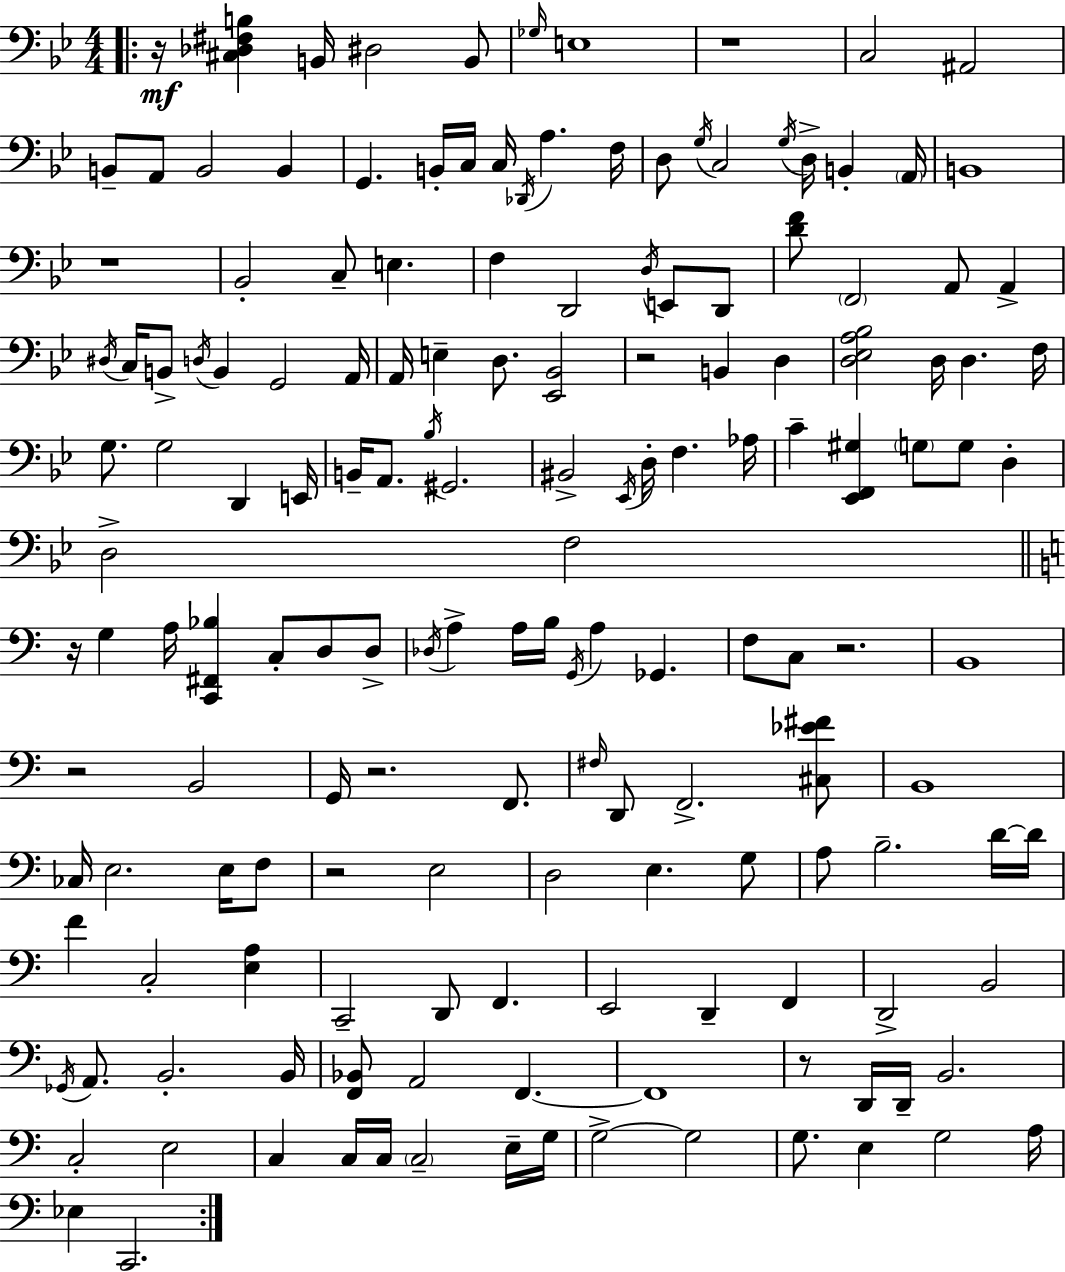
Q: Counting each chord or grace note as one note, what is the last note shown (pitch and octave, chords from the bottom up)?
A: C2